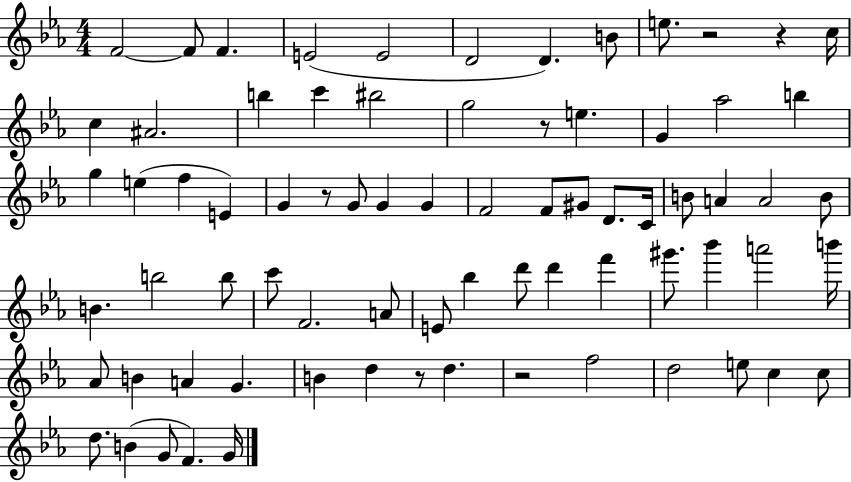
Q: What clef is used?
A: treble